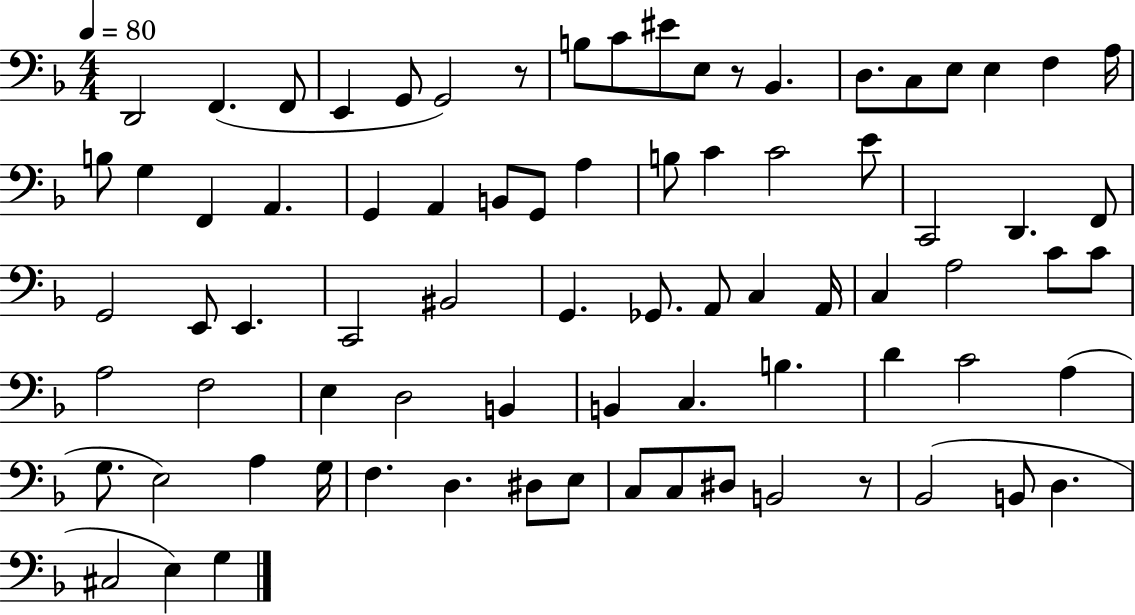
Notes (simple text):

D2/h F2/q. F2/e E2/q G2/e G2/h R/e B3/e C4/e E#4/e E3/e R/e Bb2/q. D3/e. C3/e E3/e E3/q F3/q A3/s B3/e G3/q F2/q A2/q. G2/q A2/q B2/e G2/e A3/q B3/e C4/q C4/h E4/e C2/h D2/q. F2/e G2/h E2/e E2/q. C2/h B#2/h G2/q. Gb2/e. A2/e C3/q A2/s C3/q A3/h C4/e C4/e A3/h F3/h E3/q D3/h B2/q B2/q C3/q. B3/q. D4/q C4/h A3/q G3/e. E3/h A3/q G3/s F3/q. D3/q. D#3/e E3/e C3/e C3/e D#3/e B2/h R/e Bb2/h B2/e D3/q. C#3/h E3/q G3/q